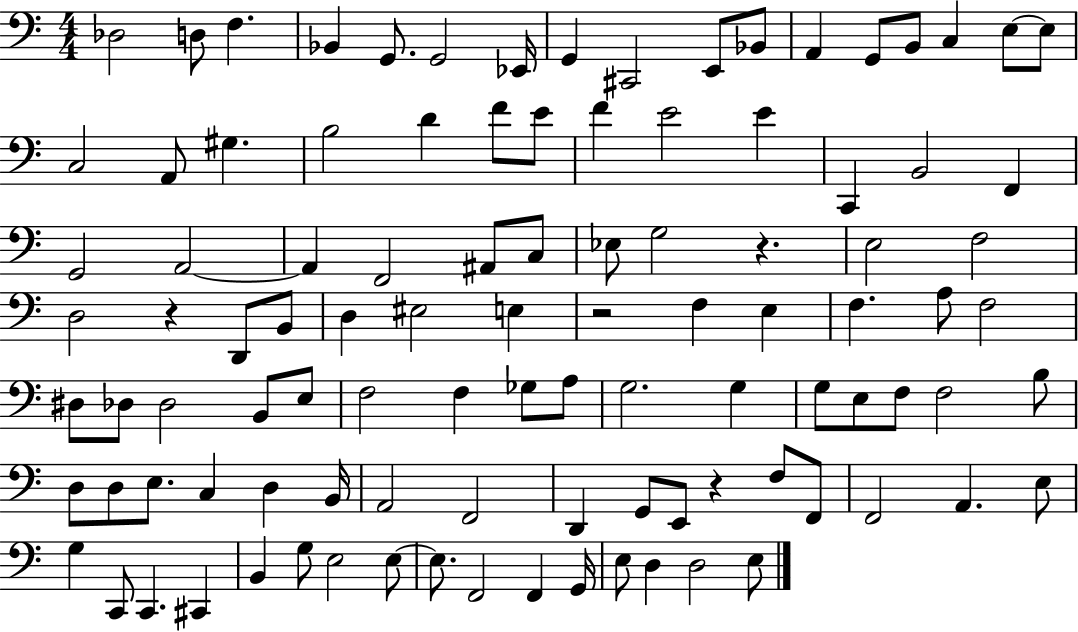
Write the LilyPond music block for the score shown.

{
  \clef bass
  \numericTimeSignature
  \time 4/4
  \key c \major
  des2 d8 f4. | bes,4 g,8. g,2 ees,16 | g,4 cis,2 e,8 bes,8 | a,4 g,8 b,8 c4 e8~ e8 | \break c2 a,8 gis4. | b2 d'4 f'8 e'8 | f'4 e'2 e'4 | c,4 b,2 f,4 | \break g,2 a,2~ | a,4 f,2 ais,8 c8 | ees8 g2 r4. | e2 f2 | \break d2 r4 d,8 b,8 | d4 eis2 e4 | r2 f4 e4 | f4. a8 f2 | \break dis8 des8 des2 b,8 e8 | f2 f4 ges8 a8 | g2. g4 | g8 e8 f8 f2 b8 | \break d8 d8 e8. c4 d4 b,16 | a,2 f,2 | d,4 g,8 e,8 r4 f8 f,8 | f,2 a,4. e8 | \break g4 c,8 c,4. cis,4 | b,4 g8 e2 e8~ | e8. f,2 f,4 g,16 | e8 d4 d2 e8 | \break \bar "|."
}